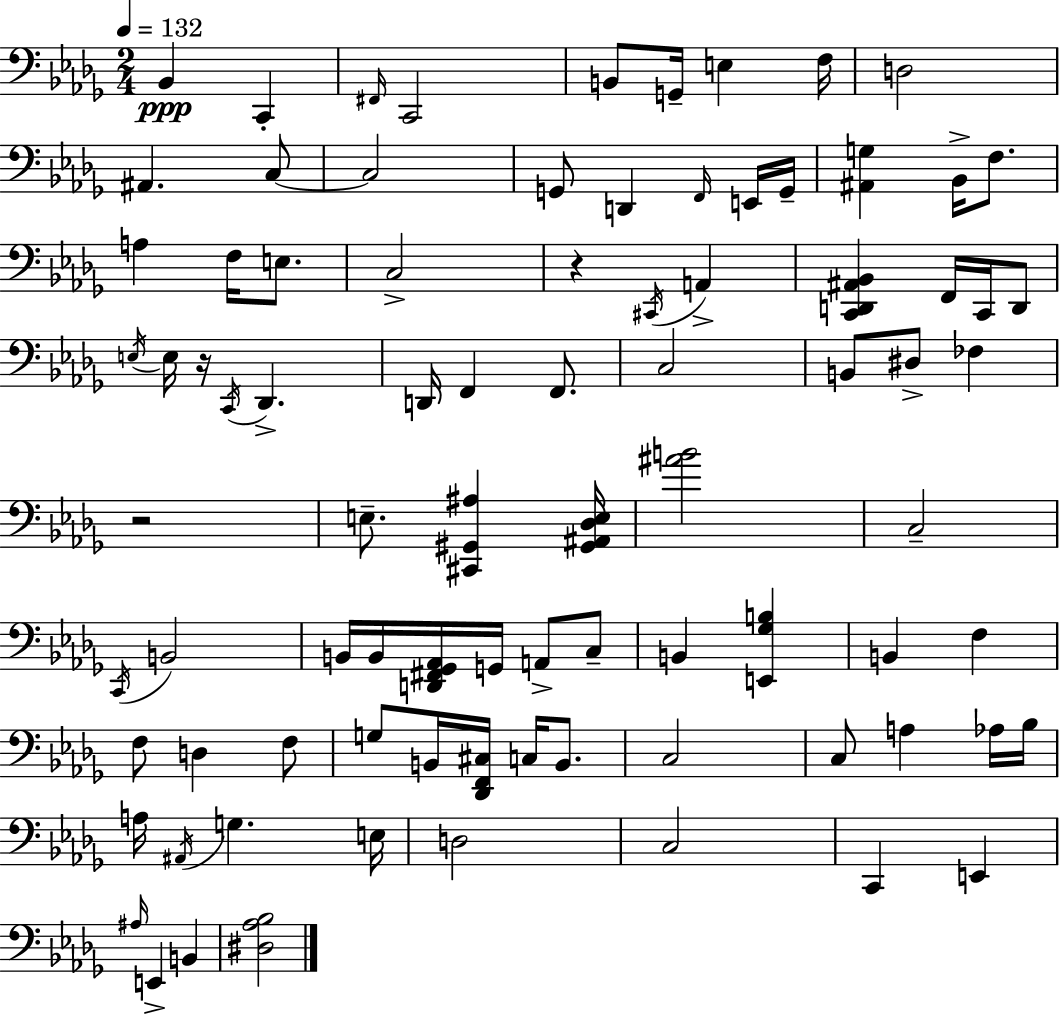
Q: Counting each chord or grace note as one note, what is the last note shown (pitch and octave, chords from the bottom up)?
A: [D#3,Ab3,Bb3]